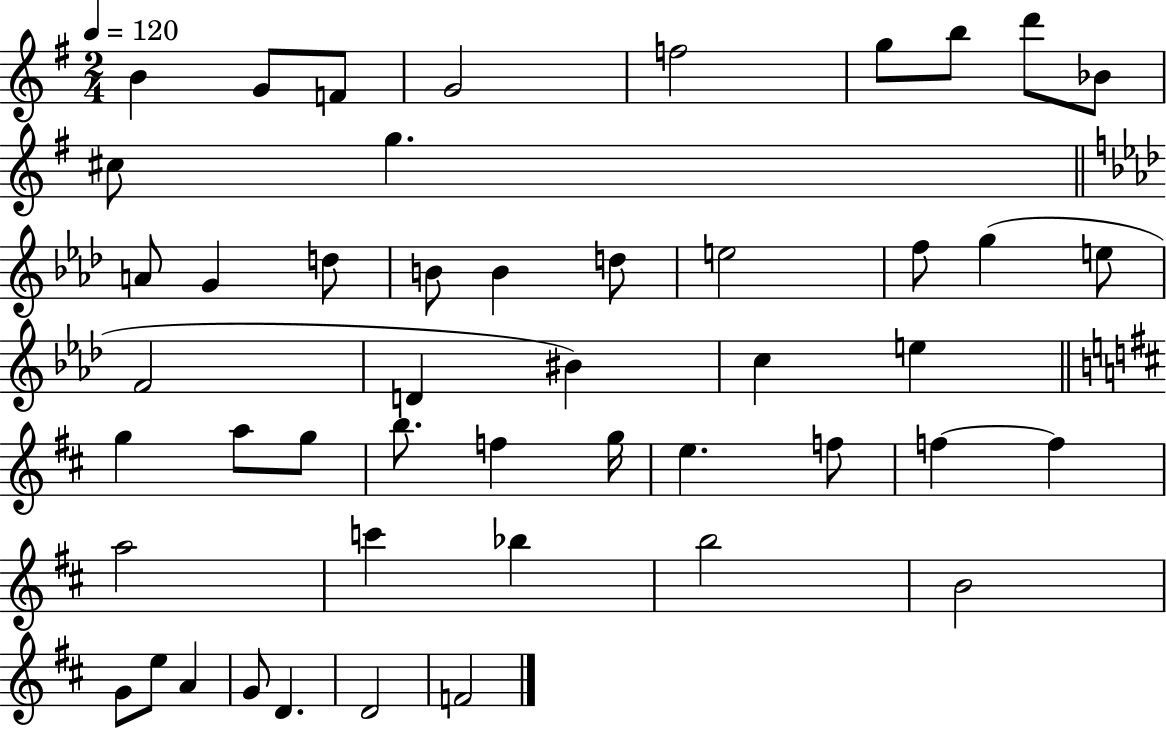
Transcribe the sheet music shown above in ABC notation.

X:1
T:
M:2/4
L:1/8
Q:1/4=120
K:G
B2 G =F | G4 | =f4 | g b d' _B |
^c g3 ||
K:Ab
=A G2 =d | =B =B2 =d | =e4 | f (g2 =e |
F4 | =D2 ^B2) | c2 =e2 ||
K:Bm
g2 a g | b3/2 =f2 g/2 | e3 =f | =f2- =f2 |
a4 | =c'2 _b2 | b4 | B4 |
G e A2 | G D3 | D4 | =F4 |]